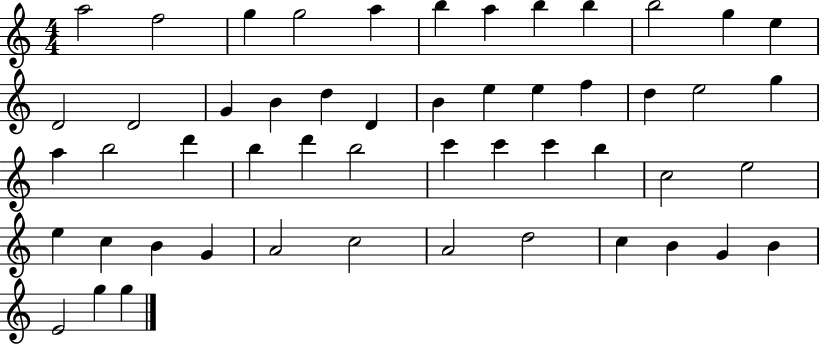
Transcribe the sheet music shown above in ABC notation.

X:1
T:
M:4/4
L:1/8
K:C
a4 f4 | g2 g4 a2 | b2 a2 b2 b2 | b4 g2 e2 |
D4 D4 | G2 B2 d2 D2 | B2 e2 e2 f2 | d2 e4 g2 |
a2 b4 d'2 | b2 d'2 b4 | c'2 c'2 c'2 b2 | c4 e4 |
e2 c2 B2 G2 | A4 c4 | A4 d4 | c2 B2 G2 B2 |
E4 g2 g2 |]